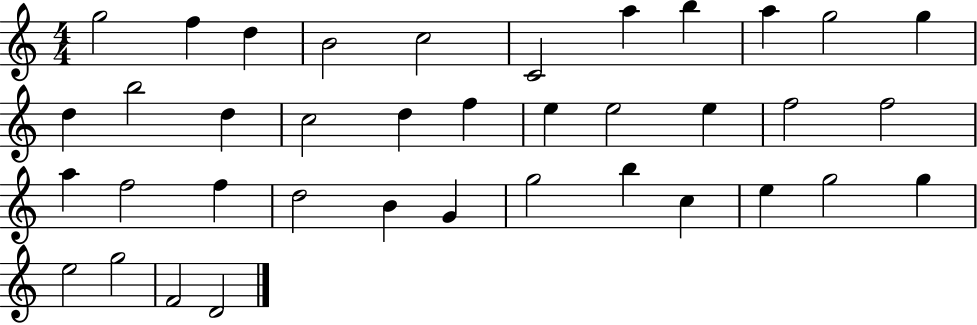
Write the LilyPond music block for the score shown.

{
  \clef treble
  \numericTimeSignature
  \time 4/4
  \key c \major
  g''2 f''4 d''4 | b'2 c''2 | c'2 a''4 b''4 | a''4 g''2 g''4 | \break d''4 b''2 d''4 | c''2 d''4 f''4 | e''4 e''2 e''4 | f''2 f''2 | \break a''4 f''2 f''4 | d''2 b'4 g'4 | g''2 b''4 c''4 | e''4 g''2 g''4 | \break e''2 g''2 | f'2 d'2 | \bar "|."
}